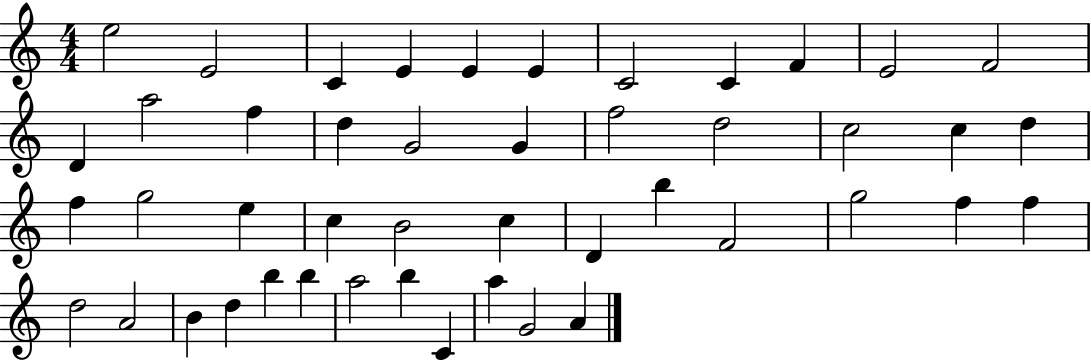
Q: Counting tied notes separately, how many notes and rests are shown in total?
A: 46